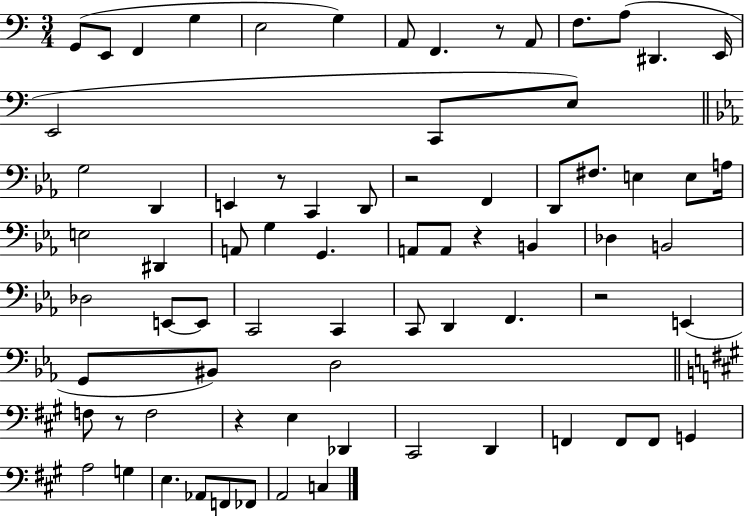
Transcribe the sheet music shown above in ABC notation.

X:1
T:
M:3/4
L:1/8
K:C clef=bass
(G,, E,, F,,2 G,2 | E,4 G,2) | A,, F,,3 z A,, | F,3/2 (A, ^D,,3 E,,/2 |
E,,4 C,, E,) ||
K:Cm clef=bass
G,4 D,,2 | =E,,2 z C,,2 D,, | z4 F,,2 | D,, ^F,3/2 =E,2 =E, =A,/2 |
=E,4 ^D,,2 | =A,, G,2 G,,3 | =A,, =A,, z2 =B,,2 | _D,2 =B,,4 |
_D,4 =E,,- =E,, | C,,4 C,,2 | C,, D,,2 F,,3 | z4 (=E,,2 |
G,, ^B,,) D,4 ||
K:A clef=bass
=F, z =F,4 | z2 E,2 _D,,2 | C,,4 D,,2 | =F,,2 =F,, =F,, =G,,2 |
A,4 =G,2 | E,3 _A,, =F,, _F,, | A,,4 =C,2 |]